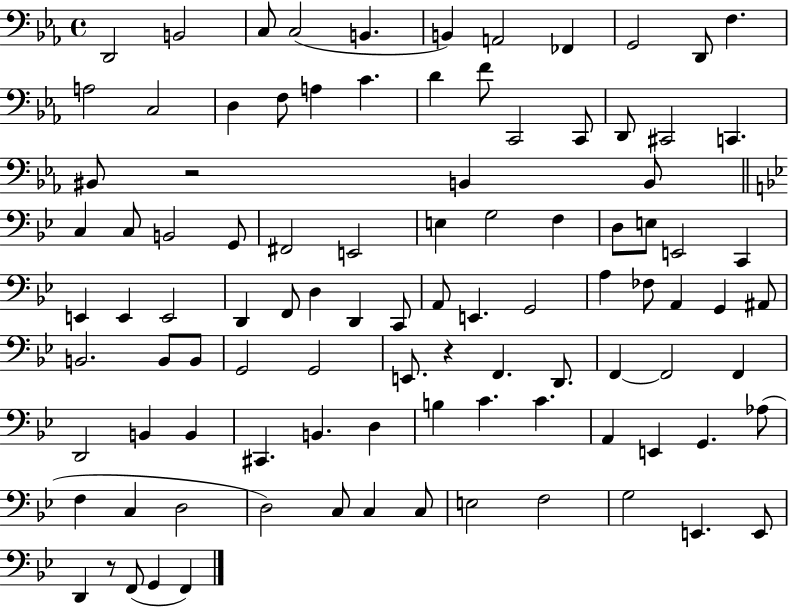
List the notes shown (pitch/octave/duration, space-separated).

D2/h B2/h C3/e C3/h B2/q. B2/q A2/h Fb2/q G2/h D2/e F3/q. A3/h C3/h D3/q F3/e A3/q C4/q. D4/q F4/e C2/h C2/e D2/e C#2/h C2/q. B#2/e R/h B2/q B2/e C3/q C3/e B2/h G2/e F#2/h E2/h E3/q G3/h F3/q D3/e E3/e E2/h C2/q E2/q E2/q E2/h D2/q F2/e D3/q D2/q C2/e A2/e E2/q. G2/h A3/q Fb3/e A2/q G2/q A#2/e B2/h. B2/e B2/e G2/h G2/h E2/e. R/q F2/q. D2/e. F2/q F2/h F2/q D2/h B2/q B2/q C#2/q. B2/q. D3/q B3/q C4/q. C4/q. A2/q E2/q G2/q. Ab3/e F3/q C3/q D3/h D3/h C3/e C3/q C3/e E3/h F3/h G3/h E2/q. E2/e D2/q R/e F2/e G2/q F2/q